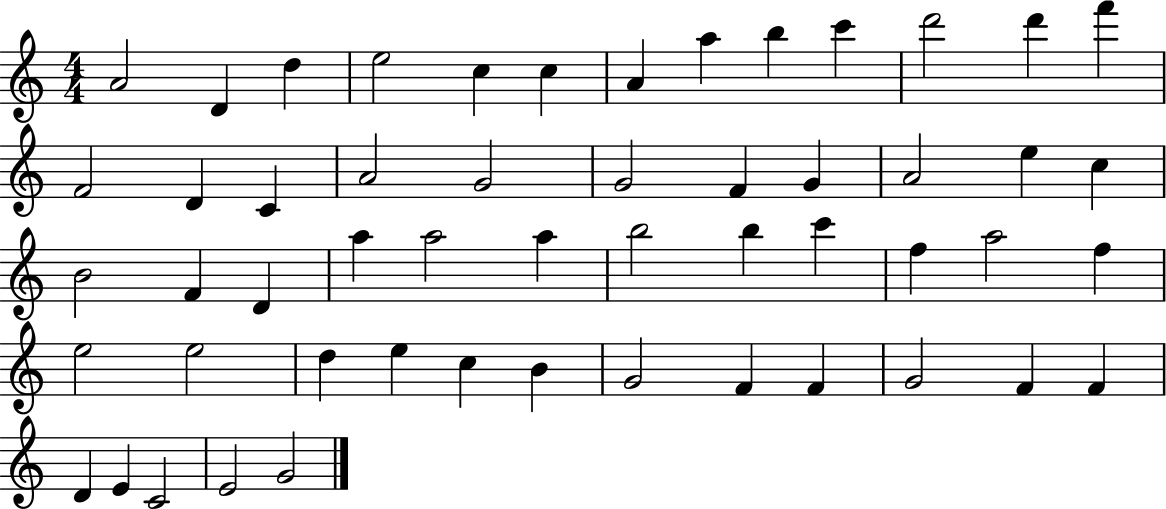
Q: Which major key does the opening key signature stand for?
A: C major